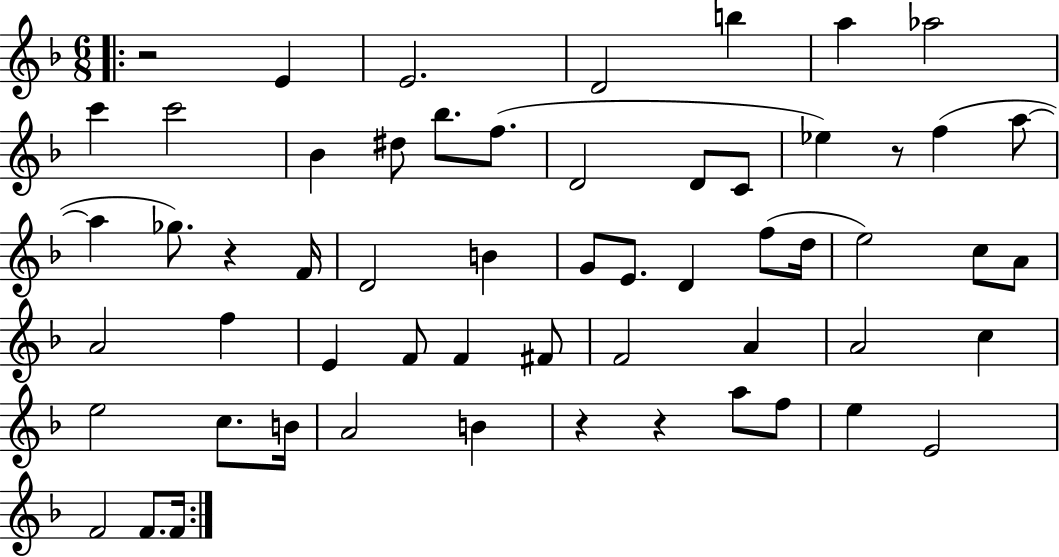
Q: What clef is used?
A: treble